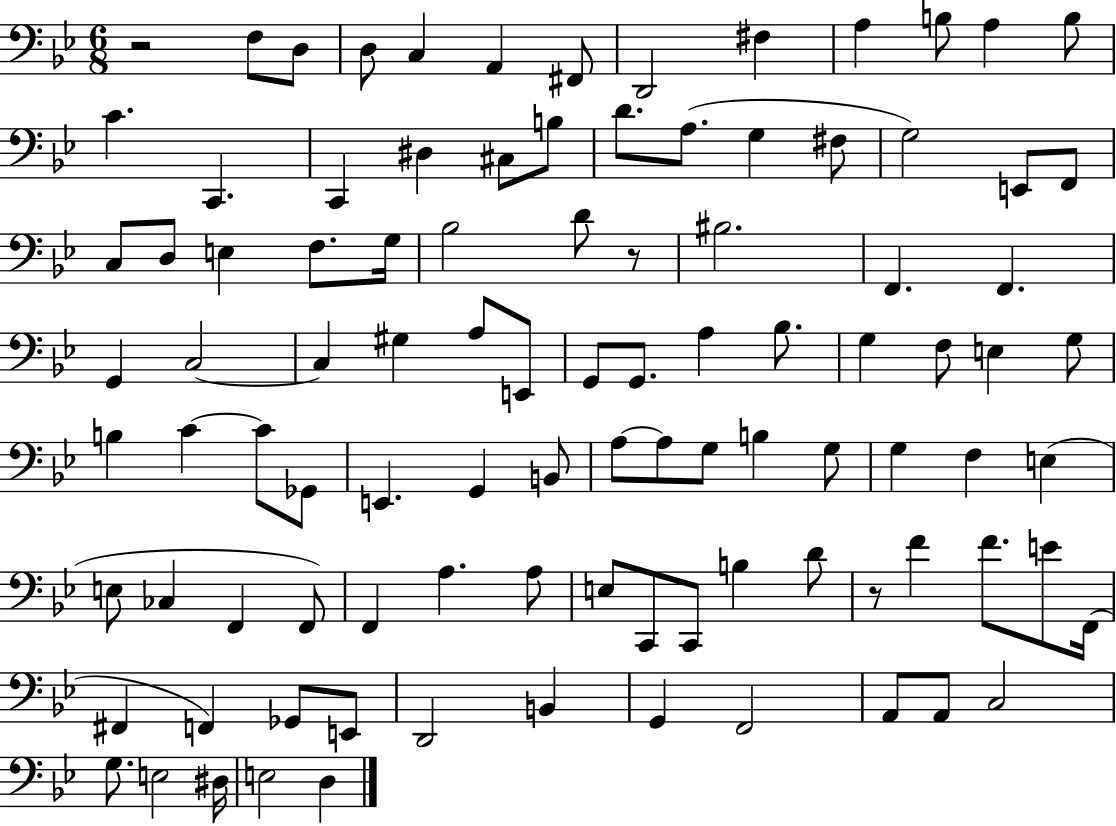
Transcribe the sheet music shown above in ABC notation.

X:1
T:
M:6/8
L:1/8
K:Bb clef=bass
z4 F, D, | D, C,2 A,,2 ^F,, | D,,4 ^F,2 | A,2 =B, A,2 =B, |
C3 C,,3 | C,,2 ^D,2 ^C, =B, | D3/2 (A,3/2 G,2 ^F, | G,4) =E,, F,, |
C, D, =E,2 F,3/2 G,/2 | B,4 D z | ^B,6 | F,,3 F,,3 |
G,,2 C,4- | C,2 ^G,2 A, =E,, | G,, G,,3/2 A,2 B,3/2 | G,2 F, =E,2 G, |
=B,2 C2- C _G,, | =E,,3 G,,2 =B,, | A,- A, G, =B,2 G, | G,2 F,2 (=E,2 |
=E, _C,2 F,,2 F,,) | F,,2 A,3 A, | =E, C,, C,, =B,2 D | z F2 F3/2 =E (F,,/2 |
^F,,2 =F,,2) _G,, =E,, | D,,4 =B,,2 | G,,2 F,,4 | A,, A,, C,4 |
G,3/2 =E,4 ^D,/2 | =E,4 D,2 |]